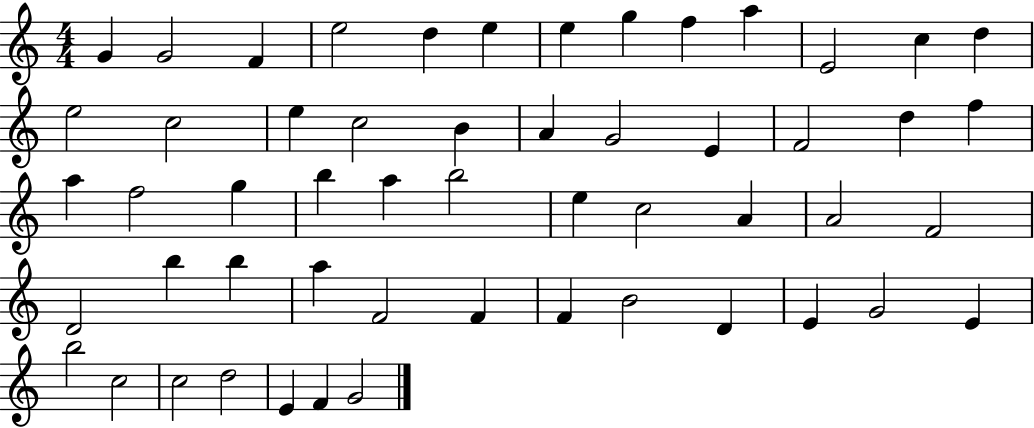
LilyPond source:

{
  \clef treble
  \numericTimeSignature
  \time 4/4
  \key c \major
  g'4 g'2 f'4 | e''2 d''4 e''4 | e''4 g''4 f''4 a''4 | e'2 c''4 d''4 | \break e''2 c''2 | e''4 c''2 b'4 | a'4 g'2 e'4 | f'2 d''4 f''4 | \break a''4 f''2 g''4 | b''4 a''4 b''2 | e''4 c''2 a'4 | a'2 f'2 | \break d'2 b''4 b''4 | a''4 f'2 f'4 | f'4 b'2 d'4 | e'4 g'2 e'4 | \break b''2 c''2 | c''2 d''2 | e'4 f'4 g'2 | \bar "|."
}